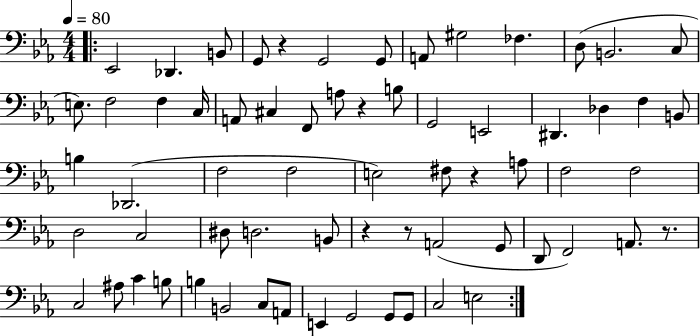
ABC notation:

X:1
T:
M:4/4
L:1/8
Q:1/4=80
K:Eb clef=bass
|: E,,4 _D,,3 =B,, | G,, z2 G,,4 G,, | =A,, ^G,4 _F,3 | (D, =B,,6 C, |
=E,3/2) F,4 F,2 C,/2 | =A,, ^C,2 F,, =A, z2 =B, | G,,4 =E,,4 | ^D,,3 _D,2 F,2 =B,, |
=B,2 (_D,,6 | F,4 F,4 | =E,4) ^F, z2 =A, | F,4 F,4 |
D,4 C,4 | ^D, =D,6 =B,, | z2 z (=A,,4 G,, | D,, F,,4) =A,,3/2 z3/2 |
C,4 ^A, C2 =B, | =B,2 =B,,4 C, =A,, | =E,,2 G,,4 G,, G,, | C,4 =E,4 :|